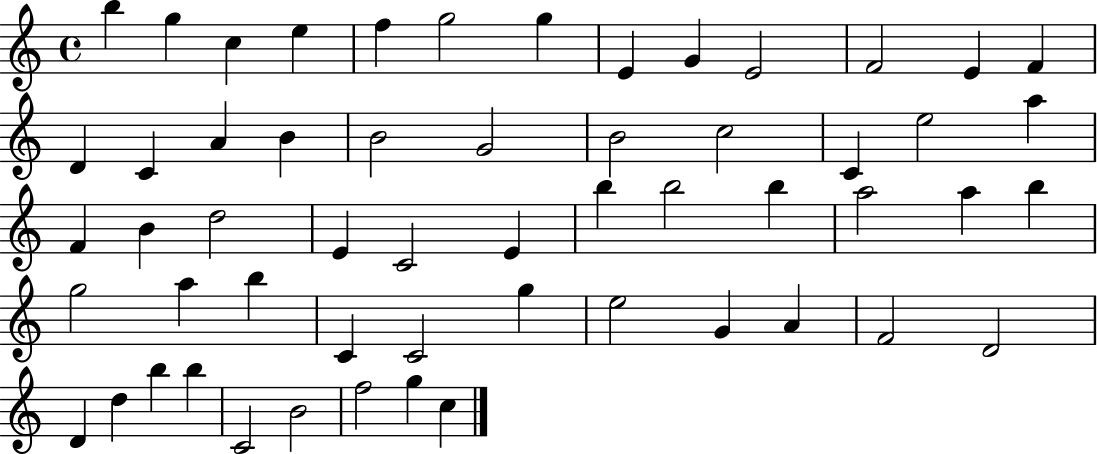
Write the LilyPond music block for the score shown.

{
  \clef treble
  \time 4/4
  \defaultTimeSignature
  \key c \major
  b''4 g''4 c''4 e''4 | f''4 g''2 g''4 | e'4 g'4 e'2 | f'2 e'4 f'4 | \break d'4 c'4 a'4 b'4 | b'2 g'2 | b'2 c''2 | c'4 e''2 a''4 | \break f'4 b'4 d''2 | e'4 c'2 e'4 | b''4 b''2 b''4 | a''2 a''4 b''4 | \break g''2 a''4 b''4 | c'4 c'2 g''4 | e''2 g'4 a'4 | f'2 d'2 | \break d'4 d''4 b''4 b''4 | c'2 b'2 | f''2 g''4 c''4 | \bar "|."
}